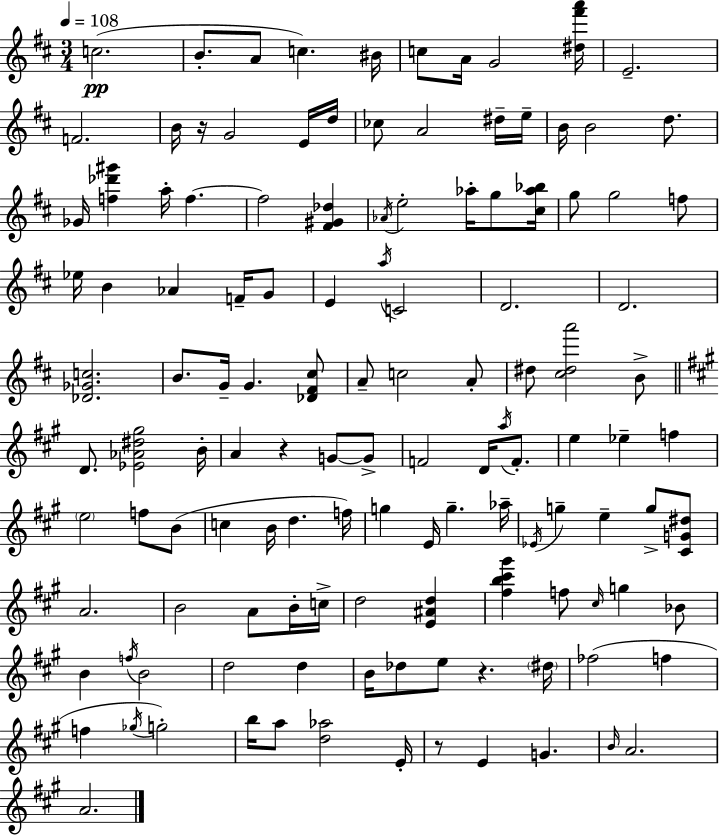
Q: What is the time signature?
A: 3/4